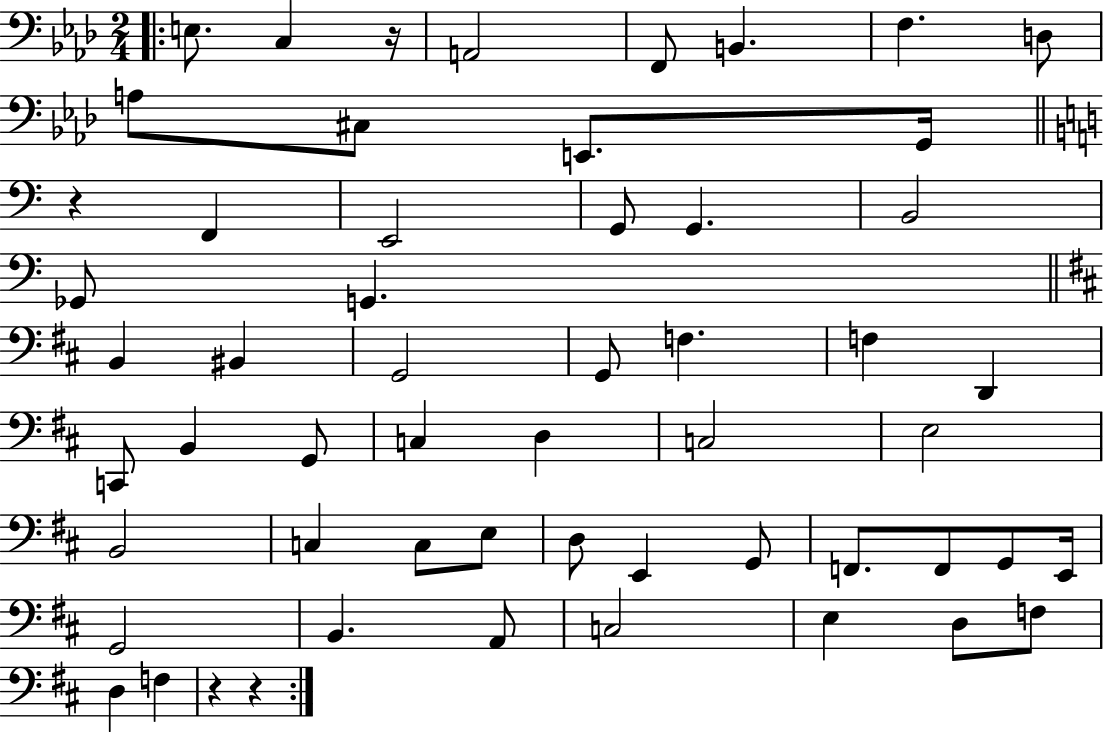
{
  \clef bass
  \numericTimeSignature
  \time 2/4
  \key aes \major
  \repeat volta 2 { \bar ".|:" e8. c4 r16 | a,2 | f,8 b,4. | f4. d8 | \break a8 cis8 e,8. g,16 | \bar "||" \break \key c \major r4 f,4 | e,2 | g,8 g,4. | b,2 | \break ges,8 g,4. | \bar "||" \break \key d \major b,4 bis,4 | g,2 | g,8 f4. | f4 d,4 | \break c,8 b,4 g,8 | c4 d4 | c2 | e2 | \break b,2 | c4 c8 e8 | d8 e,4 g,8 | f,8. f,8 g,8 e,16 | \break g,2 | b,4. a,8 | c2 | e4 d8 f8 | \break d4 f4 | r4 r4 | }
}